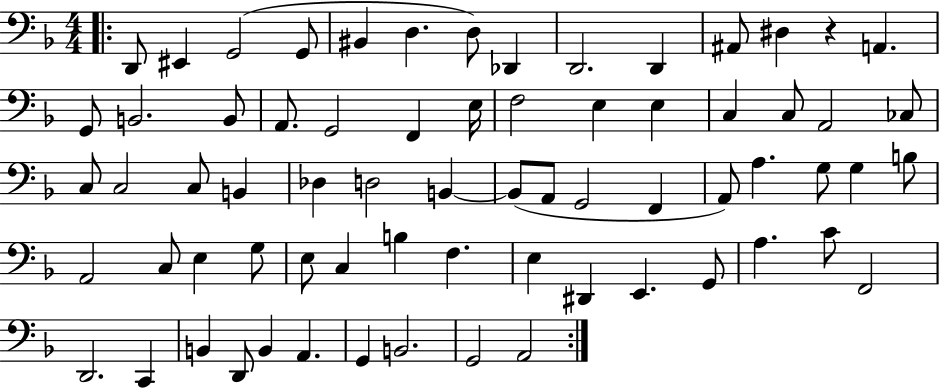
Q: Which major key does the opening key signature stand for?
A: F major